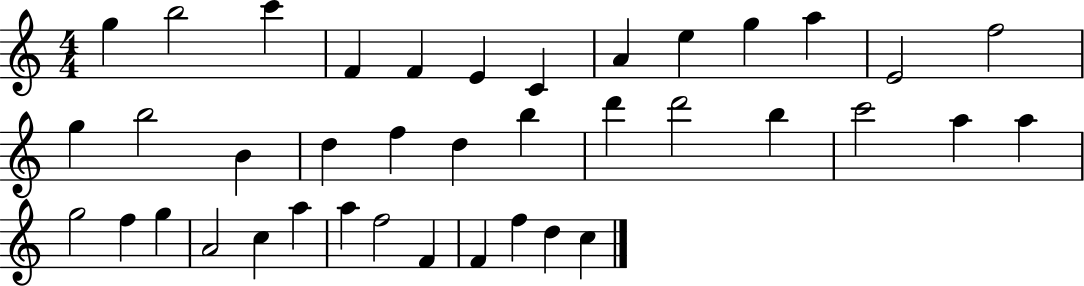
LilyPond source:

{
  \clef treble
  \numericTimeSignature
  \time 4/4
  \key c \major
  g''4 b''2 c'''4 | f'4 f'4 e'4 c'4 | a'4 e''4 g''4 a''4 | e'2 f''2 | \break g''4 b''2 b'4 | d''4 f''4 d''4 b''4 | d'''4 d'''2 b''4 | c'''2 a''4 a''4 | \break g''2 f''4 g''4 | a'2 c''4 a''4 | a''4 f''2 f'4 | f'4 f''4 d''4 c''4 | \break \bar "|."
}